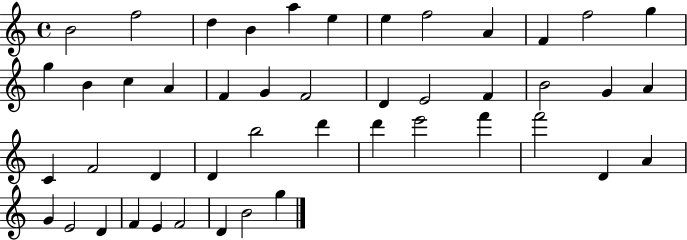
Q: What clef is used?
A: treble